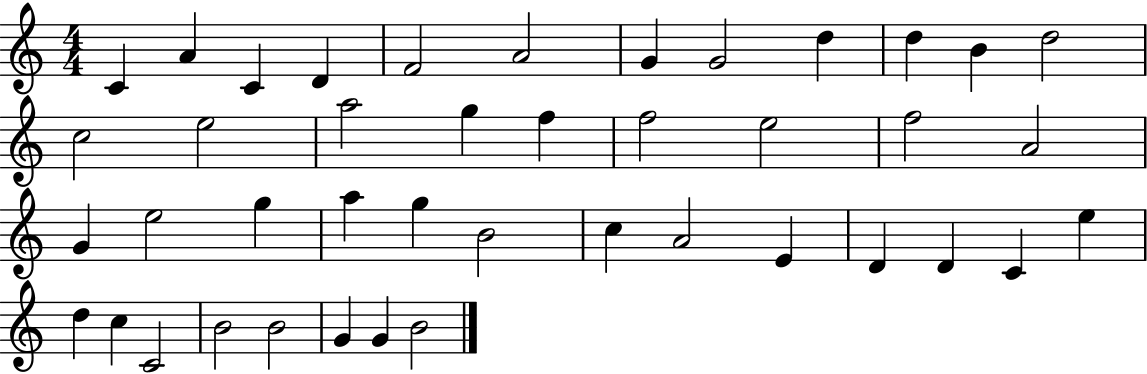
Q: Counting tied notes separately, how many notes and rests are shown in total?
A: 42